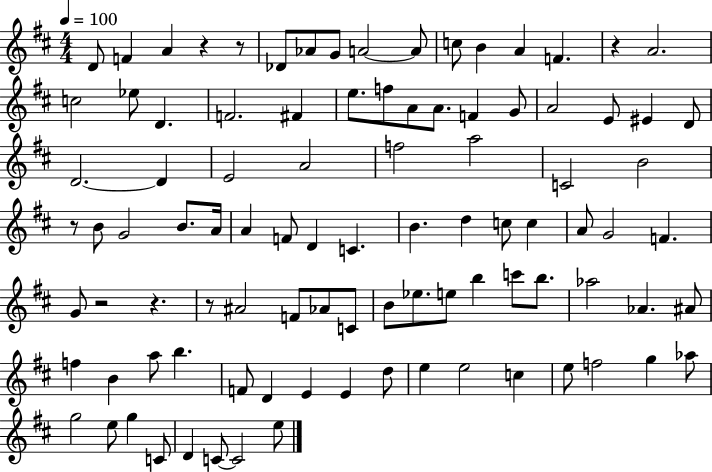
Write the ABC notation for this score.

X:1
T:
M:4/4
L:1/8
Q:1/4=100
K:D
D =F2 A2 z2 z | _D _A G =A4- =A | =c B2 A2 =F3 | z2 A6 |
=c4 _e D3 | =F6 ^F2 | e3/2 =f A A3/2 =F2 G | A4 E ^E2 D |
D6- D2 | E4 A4 | =f4 a4 | =C4 B4 |
z B G4 B3/2 A/2 | A2 =F D2 =C3 | B3 d2 =c =c2 | A G4 =F3 |
G z4 z3 | z ^A4 =F _A =C | B _e3/2 =e b2 =c' b3/2 | _a4 _A3 ^A |
=f2 B2 a b3 | =F D2 E2 E2 d | e2 e4 =c2 | e =f4 g2 _a |
g4 e g2 =C | D2 =C- =C4 e |]